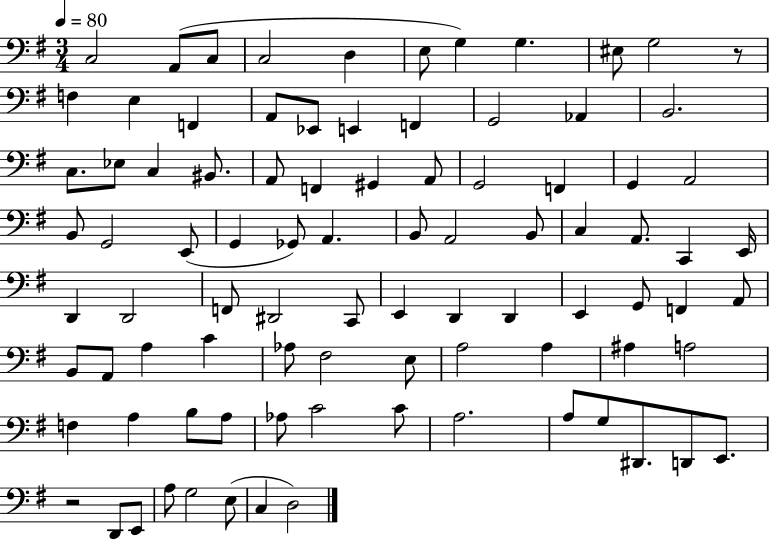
C3/h A2/e C3/e C3/h D3/q E3/e G3/q G3/q. E#3/e G3/h R/e F3/q E3/q F2/q A2/e Eb2/e E2/q F2/q G2/h Ab2/q B2/h. C3/e. Eb3/e C3/q B#2/e. A2/e F2/q G#2/q A2/e G2/h F2/q G2/q A2/h B2/e G2/h E2/e G2/q Gb2/e A2/q. B2/e A2/h B2/e C3/q A2/e. C2/q E2/s D2/q D2/h F2/e D#2/h C2/e E2/q D2/q D2/q E2/q G2/e F2/q A2/e B2/e A2/e A3/q C4/q Ab3/e F#3/h E3/e A3/h A3/q A#3/q A3/h F3/q A3/q B3/e A3/e Ab3/e C4/h C4/e A3/h. A3/e G3/e D#2/e. D2/e E2/e. R/h D2/e E2/e A3/e G3/h E3/e C3/q D3/h